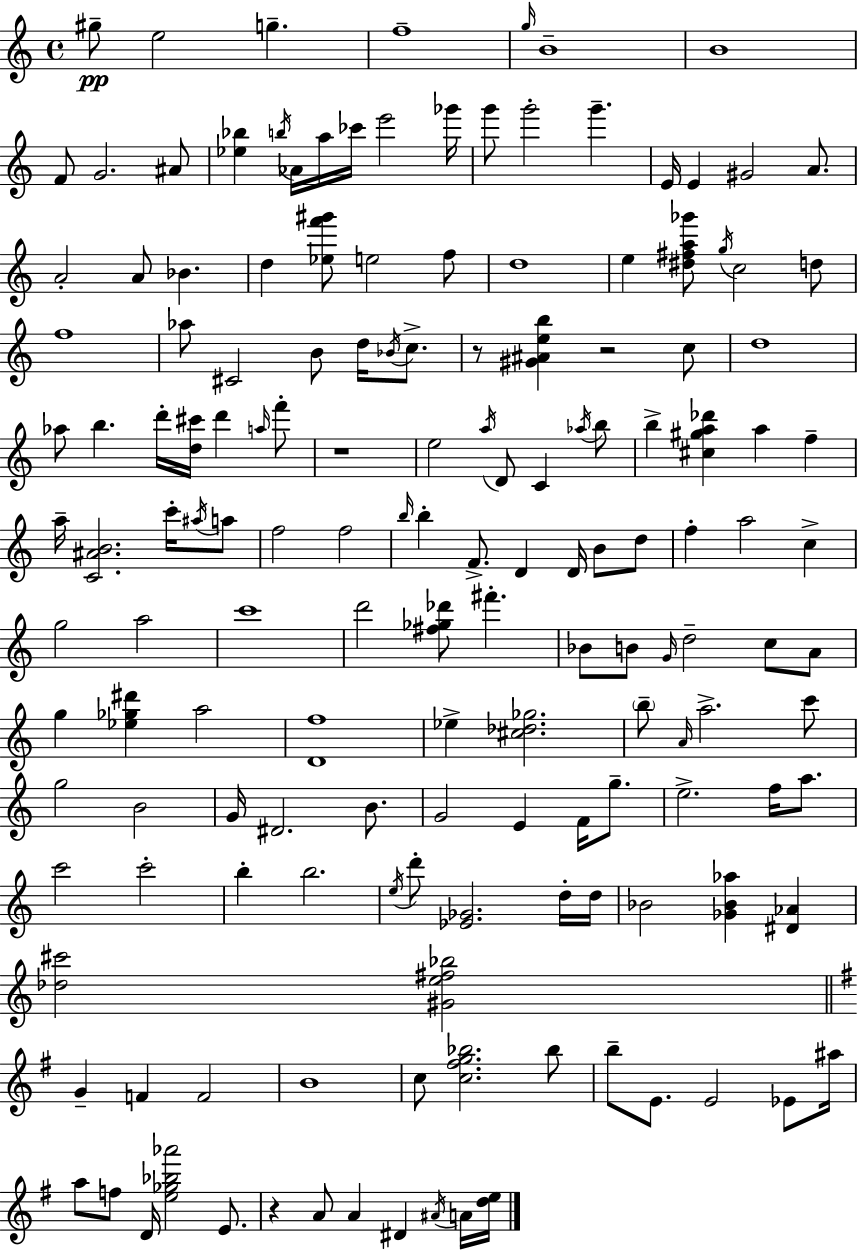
{
  \clef treble
  \time 4/4
  \defaultTimeSignature
  \key c \major
  gis''8--\pp e''2 g''4.-- | f''1-- | \grace { g''16 } b'1-- | b'1 | \break f'8 g'2. ais'8 | <ees'' bes''>4 \acciaccatura { b''16 } aes'16 a''16 ces'''16 e'''2 ges'''16 | g'''8 g'''2-. g'''4.-- | e'16 e'4 gis'2 a'8. | \break a'2-. a'8 bes'4. | d''4 <ees'' f''' gis'''>8 e''2 f''8 | d''1 | e''4 <dis'' fis'' a'' ges'''>8 \acciaccatura { g''16 } c''2 d''8 | \break f''1 | aes''8 cis'2 b'8 d''16 \acciaccatura { bes'16 } c''8.-> | r8 <gis' ais' e'' b''>4 r2 c''8 | d''1 | \break aes''8 b''4. d'''16-. <d'' cis'''>16 d'''4 \grace { a''16 } f'''8-. | r1 | e''2 \acciaccatura { a''16 } d'8 c'4 \acciaccatura { aes''16 } b''8 | b''4-> <cis'' gis'' a'' des'''>4 a''4 f''4-- | \break a''16-- <c' ais' b'>2. c'''16-. \acciaccatura { ais''16 } a''8 | f''2 f''2 | \grace { b''16 } b''4-. f'8.-> d'4 d'16 b'8 d''8 | f''4-. a''2 c''4-> | \break g''2 a''2 | c'''1 | d'''2 <fis'' ges'' des'''>8 fis'''4.-. | bes'8 b'8 \grace { g'16 } d''2-- c''8 a'8 | \break g''4 <ees'' ges'' dis'''>4 a''2 | <d' f''>1 | ees''4-> <cis'' des'' ges''>2. | \parenthesize b''8-- \grace { a'16 } a''2.-> c'''8 | \break g''2 b'2 | g'16 dis'2. b'8. | g'2 e'4 f'16 g''8.-- | e''2.-> f''16 a''8. | \break c'''2 c'''2-. | b''4-. b''2. | \acciaccatura { e''16 } d'''8-. <ees' ges'>2. d''16-. d''16 | bes'2 <ges' bes' aes''>4 <dis' aes'>4 | \break <des'' cis'''>2 <gis' e'' fis'' bes''>2 | \bar "||" \break \key e \minor g'4-- f'4 f'2 | b'1 | c''8 <c'' fis'' g'' bes''>2. bes''8 | b''8-- e'8. e'2 ees'8 ais''16 | \break a''8 f''8 d'16 <e'' ges'' bes'' aes'''>2 e'8. | r4 a'8 a'4 dis'4 \acciaccatura { ais'16 } a'16 <d'' e''>16 | \bar "|."
}